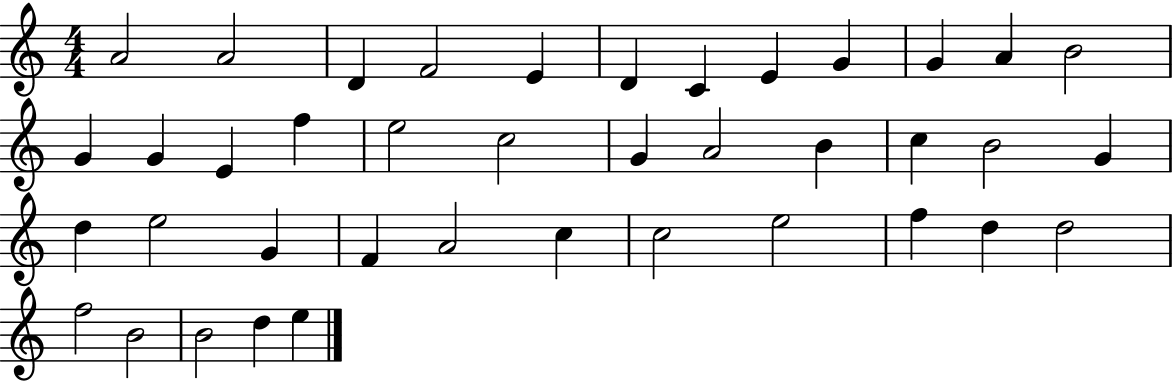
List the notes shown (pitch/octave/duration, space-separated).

A4/h A4/h D4/q F4/h E4/q D4/q C4/q E4/q G4/q G4/q A4/q B4/h G4/q G4/q E4/q F5/q E5/h C5/h G4/q A4/h B4/q C5/q B4/h G4/q D5/q E5/h G4/q F4/q A4/h C5/q C5/h E5/h F5/q D5/q D5/h F5/h B4/h B4/h D5/q E5/q